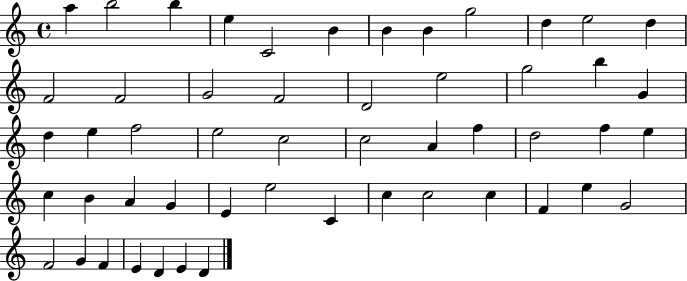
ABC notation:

X:1
T:
M:C
L:1/8
K:C
a2 b4 b2 | e2 C4 B2 | B2 B2 g4 | d2 e4 d2 |
F4 F4 | G4 F4 | D4 e4 | g4 b2 G2 |
d2 e2 f4 | e4 c4 | c4 A2 f2 | d4 f2 e2 |
c2 B2 A2 G2 | E2 e4 C2 | c2 c4 c2 | F2 e2 G4 |
F4 G2 F2 | E2 D2 E2 D2 |]